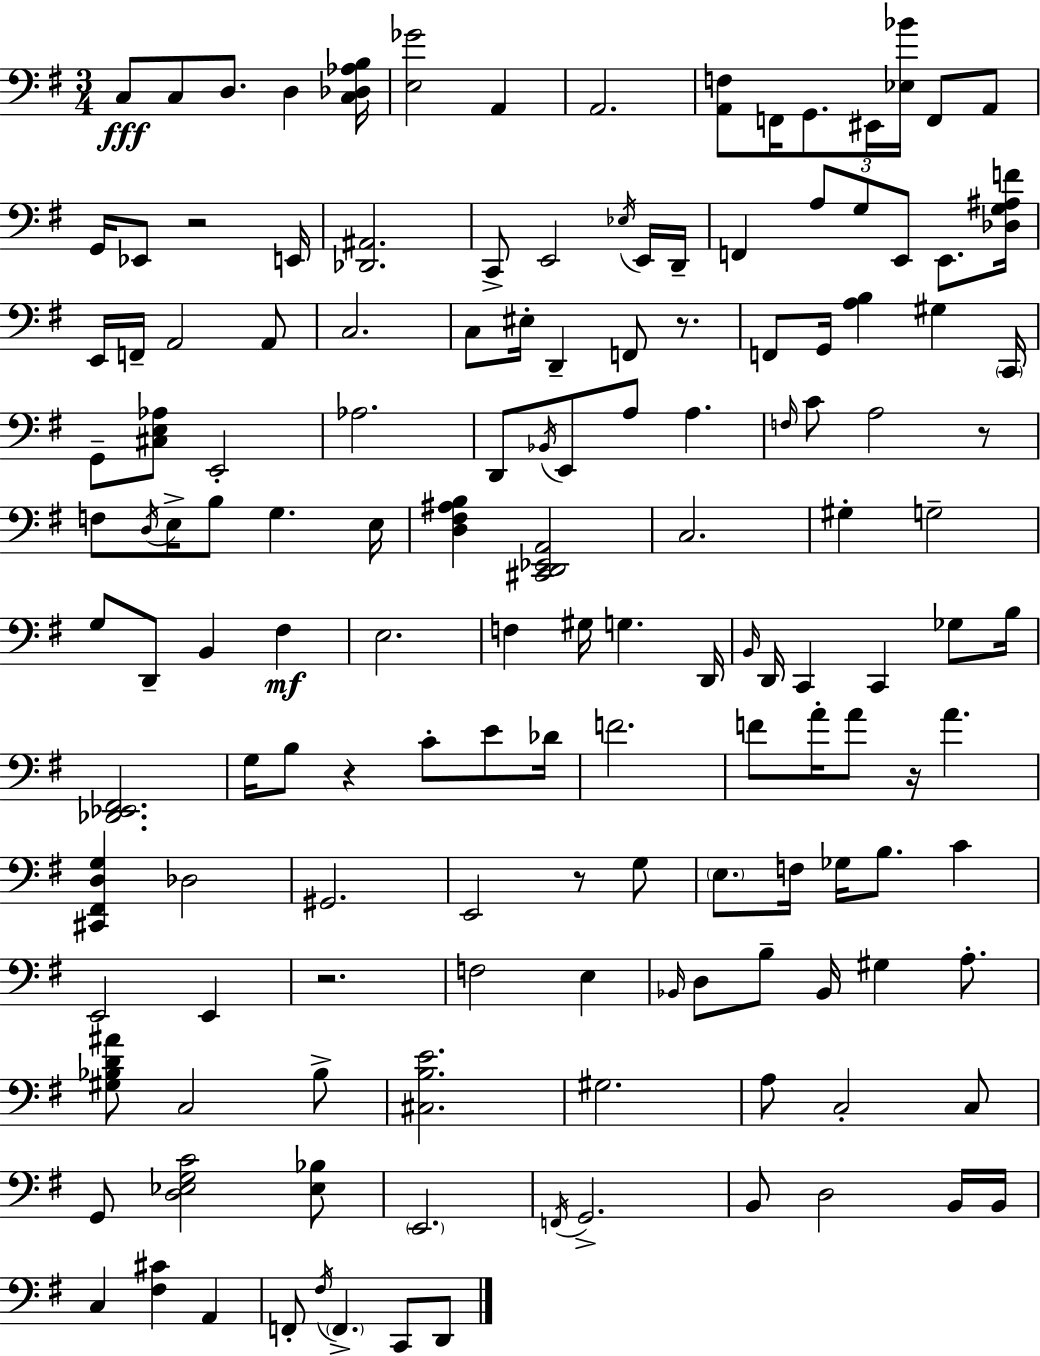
{
  \clef bass
  \numericTimeSignature
  \time 3/4
  \key g \major
  c8\fff c8 d8. d4 <c des aes b>16 | <e ges'>2 a,4 | a,2. | <a, f>8 f,16 g,8. eis,16 <ees bes'>16 f,8 a,8 | \break g,16 ees,8 r2 e,16 | <des, ais,>2. | c,8-> e,2 \acciaccatura { ees16 } e,16 d,16-- | f,4 \tuplet 3/2 { a8 g8 e,8 } e,8. <des g ais f'>16 | \break e,16 f,16-- a,2 a,8 | c2. | c8 eis16-. d,4-- f,8 r8. | f,8 g,16 <a b>4 gis4 \parenthesize c,16 | \break g,8-- <cis e aes>8 e,2-. | aes2. | d,8 \acciaccatura { bes,16 } e,8 a8 a4. | \grace { f16 } c'8 a2 r8 | \break f8 \acciaccatura { d16 } e16-> b8 g4. e16 | <d fis ais b>4 <cis, d, ees, a,>2 | c2. | gis4-. g2-- | \break g8 d,8-- b,4 fis4\mf | e2. | f4 gis16 g4. d,16 | \grace { b,16 } d,16 c,4 c,4 ges8 b16 | \break <des, ees, fis,>2. | g16 b8 r4 c'8-. e'8 des'16 | f'2. | f'8 a'16-. a'8 r16 a'4. | \break <cis, fis, d g>4 des2 | gis,2. | e,2 r8 g8 | \parenthesize e8. f16 ges16 b8. c'4 | \break e,2 e,4 | r2. | f2 e4 | \grace { bes,16 } d8 b8-- bes,16 gis4 a8.-. | \break <gis bes d' ais'>8 c2 bes8-> | <cis b e'>2. | gis2. | a8 c2-. c8 | \break g,8 <d ees g c'>2 <ees bes>8 | \parenthesize e,2. | \acciaccatura { f,16 } g,2.-> | b,8 d2 b,16 b,16 | \break c4 <fis cis'>4 a,4 | f,8-. \acciaccatura { fis16 } \parenthesize f,4.-> c,8 d,8 | \bar "|."
}